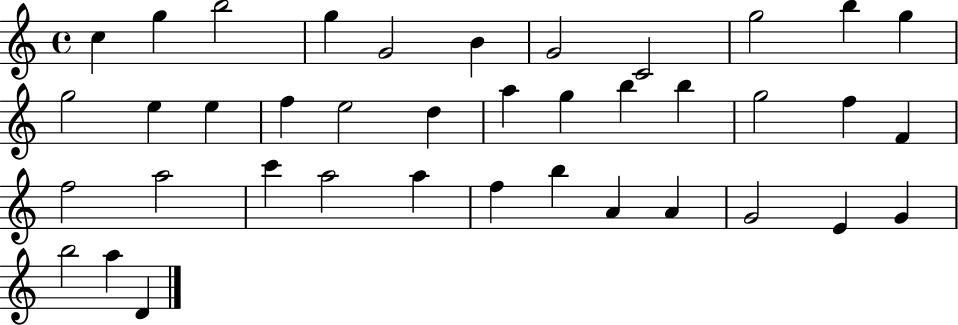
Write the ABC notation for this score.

X:1
T:
M:C
L:1/8
K:C
c2 g2 b4 | g2 G4 B2 | G4 C4 | g4 b2 g2 |
g4 e2 e2 | f2 e4 d2 | a2 g2 b2 b2 | g4 f2 F2 |
f4 a4 | c'2 a4 a2 | f2 b2 A2 A2 | G4 E2 G2 |
b4 a2 D2 |]